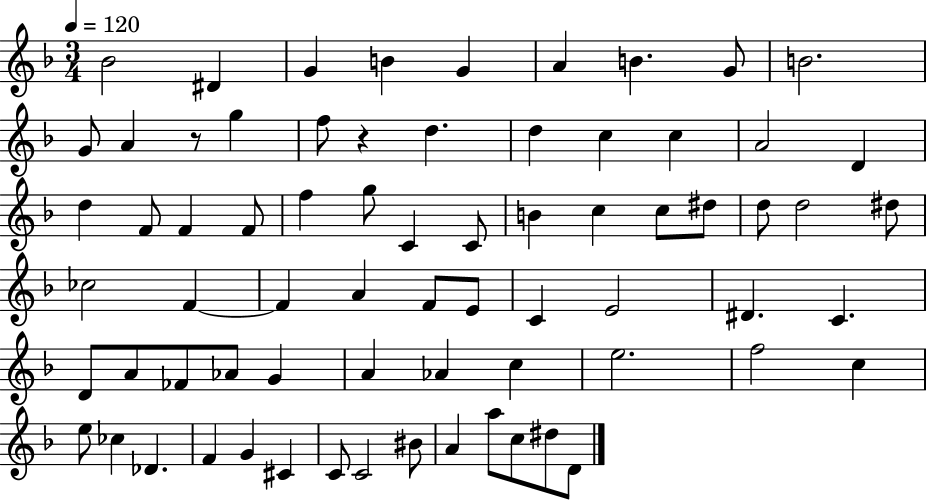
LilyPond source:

{
  \clef treble
  \numericTimeSignature
  \time 3/4
  \key f \major
  \tempo 4 = 120
  bes'2 dis'4 | g'4 b'4 g'4 | a'4 b'4. g'8 | b'2. | \break g'8 a'4 r8 g''4 | f''8 r4 d''4. | d''4 c''4 c''4 | a'2 d'4 | \break d''4 f'8 f'4 f'8 | f''4 g''8 c'4 c'8 | b'4 c''4 c''8 dis''8 | d''8 d''2 dis''8 | \break ces''2 f'4~ | f'4 a'4 f'8 e'8 | c'4 e'2 | dis'4. c'4. | \break d'8 a'8 fes'8 aes'8 g'4 | a'4 aes'4 c''4 | e''2. | f''2 c''4 | \break e''8 ces''4 des'4. | f'4 g'4 cis'4 | c'8 c'2 bis'8 | a'4 a''8 c''8 dis''8 d'8 | \break \bar "|."
}